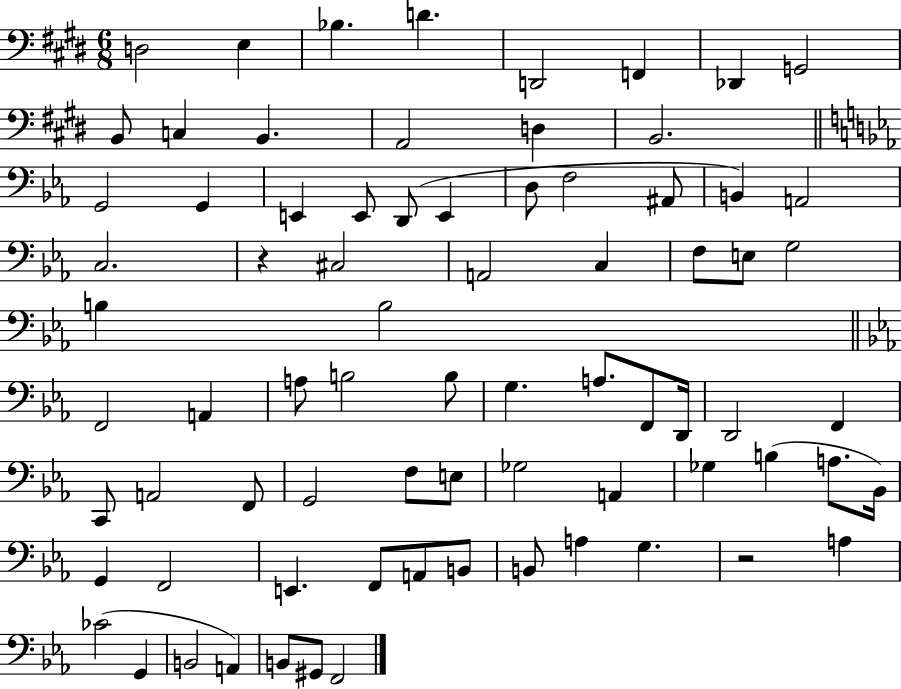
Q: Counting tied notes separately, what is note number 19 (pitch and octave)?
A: D2